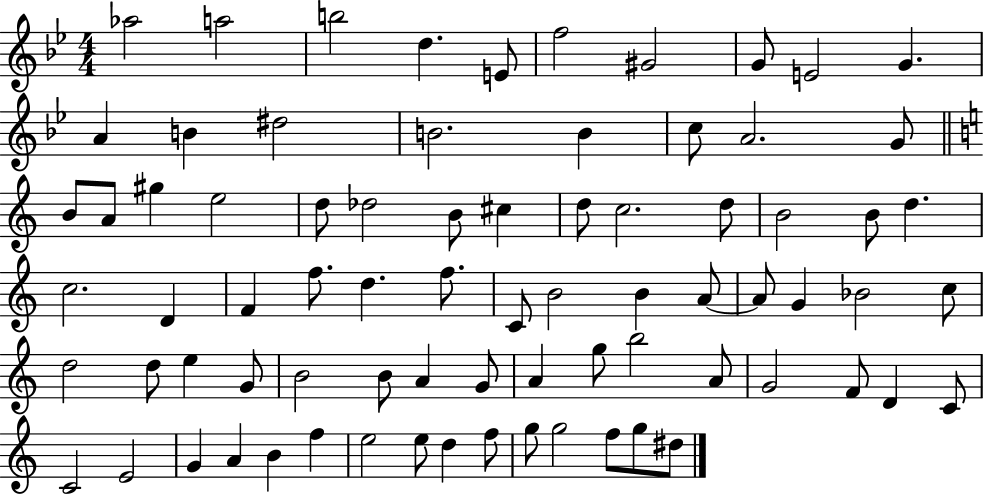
X:1
T:
M:4/4
L:1/8
K:Bb
_a4 =a4 | =b4 d3 =E | f4 ^G4 | G =E4 G3 |
A2 =B2 ^d4 | =B6 =B2 | c A6 G ||
K:Am
B A ^g2 e4 | d _d4 B ^c2 | d c6 d | B4 B d3 |
c6 D2 | F2 f3/2 d3 f3/2 | C B4 B2 A- | A G2 _B4 c |
d4 d e2 G | B4 B A2 G | A2 g b4 A | G4 F D2 C |
C4 E4 | G2 A2 B2 f2 | e4 e d2 f | g g4 f g ^d |]